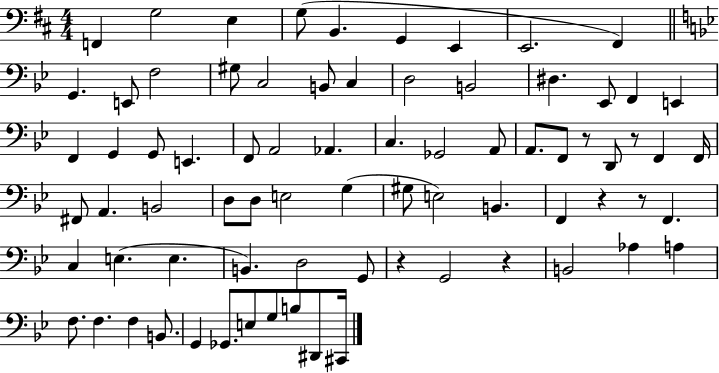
X:1
T:
M:4/4
L:1/8
K:D clef=bass
=F,,2 G,4 E,2 | (G, B,,3 G,,2 E,,2 | E,,6 F,,2) ||
K:Gm clef=bass
G,,3 =E,, F,4 | ^G, C,4 =B,, C,2 | D,4 =B,,4 | ^D,3 E,, F,,2 =E,,2 |
F,,2 G,,2 G,, =E,,3 | F,, A,,4 _A,,3 | C,3 _G,,4 A,, | A,,3/2 F,, z D,, z F,,2 F,,/2 |
^F,, A,,3 =B,,4 | D, D, =E,4 (G,2 | ^G, =E,4) =B,,3 | F,,2 z2 z F,,3 |
C,2 (=E,3 =E,3 | =B,,3) D,4 G,, | z2 G,,4 z2 | =B,,4 _A,2 =A,2 |
F,3/2 F,3 F,2 =B,,3/2 | G,,2 _G,,3/2 =E, =G, =B, ^D,, ^C,,/2 |]